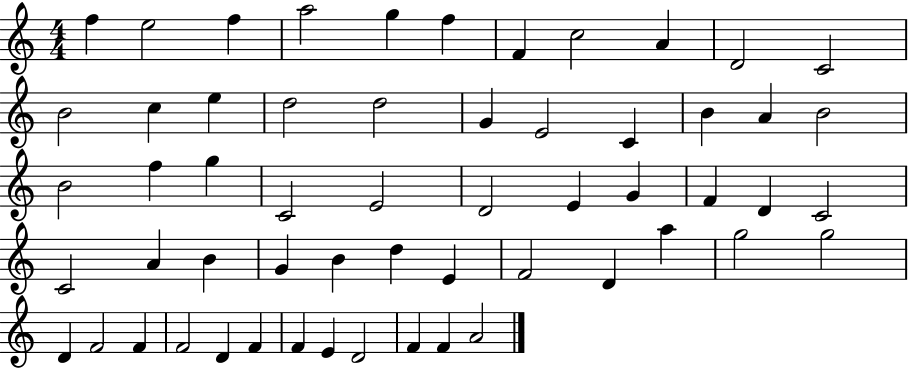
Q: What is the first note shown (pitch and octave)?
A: F5